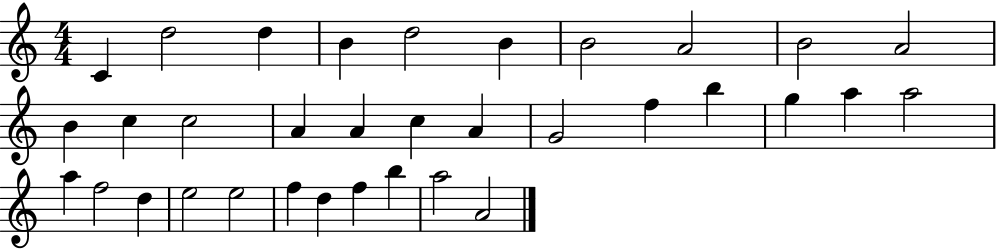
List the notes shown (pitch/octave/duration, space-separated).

C4/q D5/h D5/q B4/q D5/h B4/q B4/h A4/h B4/h A4/h B4/q C5/q C5/h A4/q A4/q C5/q A4/q G4/h F5/q B5/q G5/q A5/q A5/h A5/q F5/h D5/q E5/h E5/h F5/q D5/q F5/q B5/q A5/h A4/h